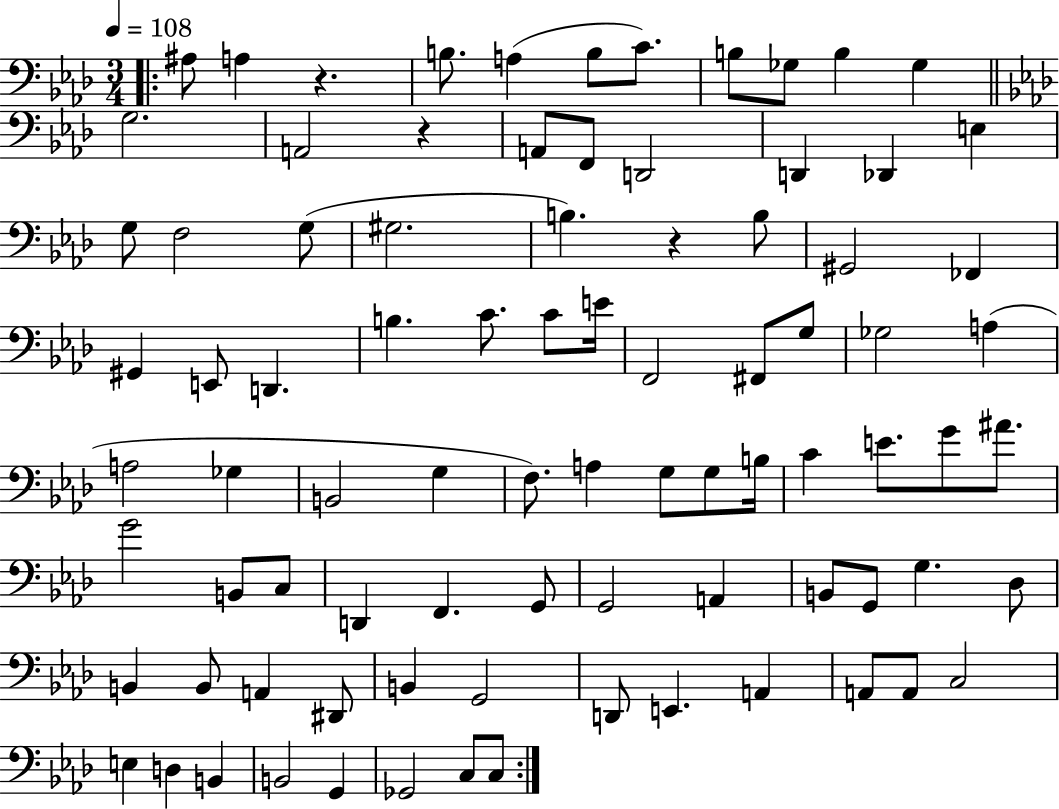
A#3/e A3/q R/q. B3/e. A3/q B3/e C4/e. B3/e Gb3/e B3/q Gb3/q G3/h. A2/h R/q A2/e F2/e D2/h D2/q Db2/q E3/q G3/e F3/h G3/e G#3/h. B3/q. R/q B3/e G#2/h Fb2/q G#2/q E2/e D2/q. B3/q. C4/e. C4/e E4/s F2/h F#2/e G3/e Gb3/h A3/q A3/h Gb3/q B2/h G3/q F3/e. A3/q G3/e G3/e B3/s C4/q E4/e. G4/e A#4/e. G4/h B2/e C3/e D2/q F2/q. G2/e G2/h A2/q B2/e G2/e G3/q. Db3/e B2/q B2/e A2/q D#2/e B2/q G2/h D2/e E2/q. A2/q A2/e A2/e C3/h E3/q D3/q B2/q B2/h G2/q Gb2/h C3/e C3/e